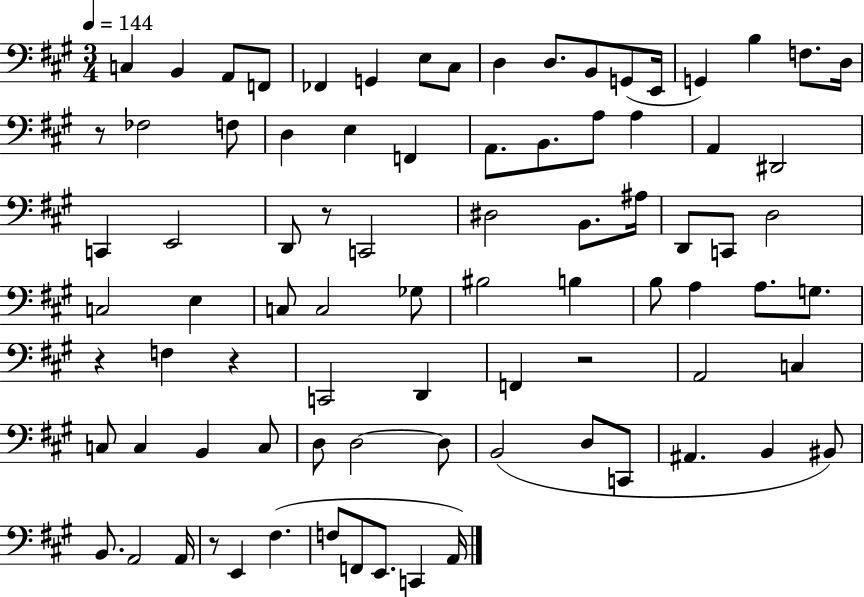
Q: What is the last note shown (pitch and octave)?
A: A2